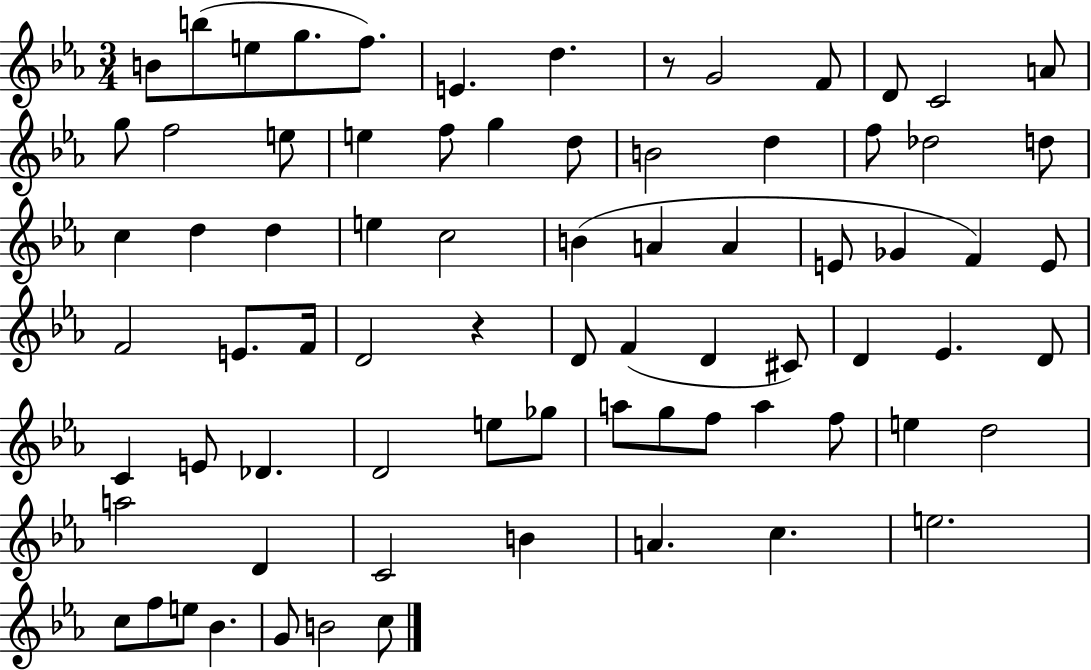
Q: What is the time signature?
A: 3/4